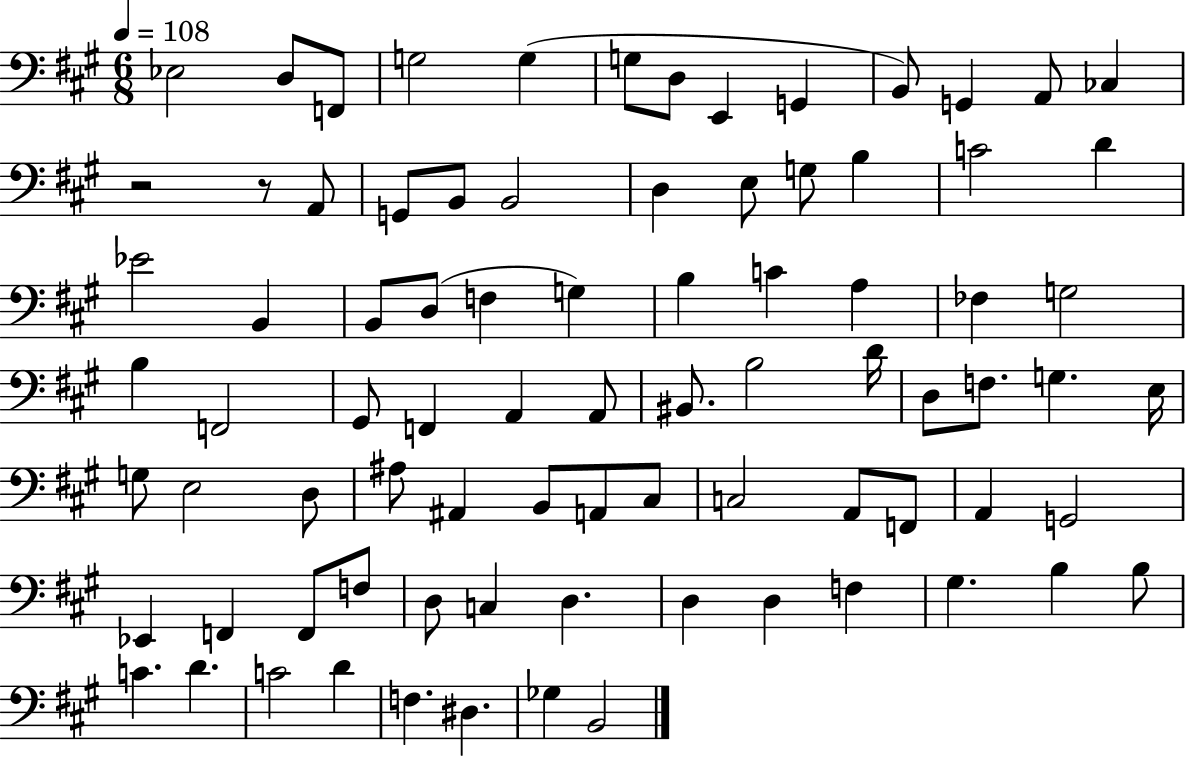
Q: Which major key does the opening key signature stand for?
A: A major